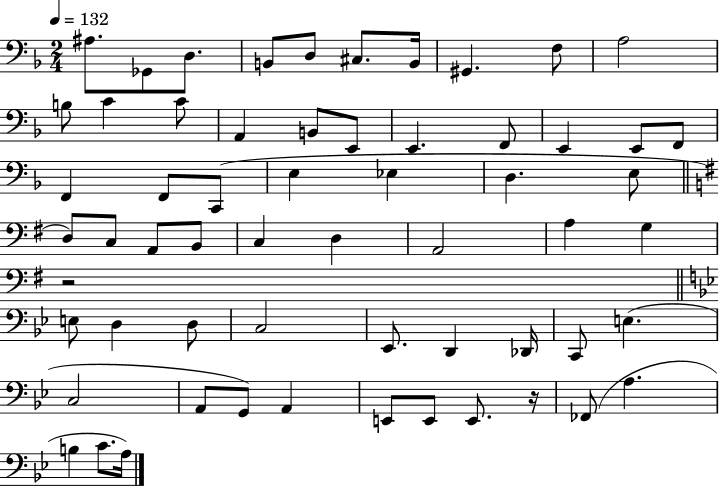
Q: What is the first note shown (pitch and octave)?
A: A#3